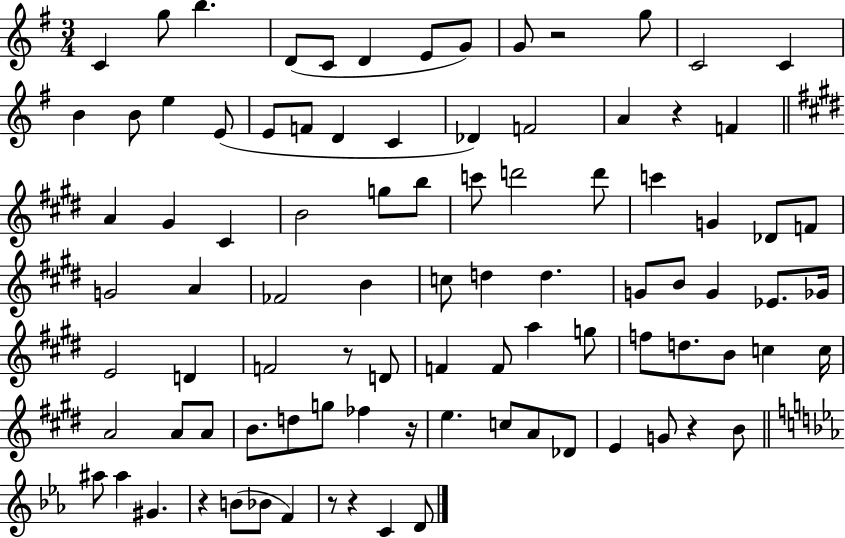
{
  \clef treble
  \numericTimeSignature
  \time 3/4
  \key g \major
  c'4 g''8 b''4. | d'8( c'8 d'4 e'8 g'8) | g'8 r2 g''8 | c'2 c'4 | \break b'4 b'8 e''4 e'8( | e'8 f'8 d'4 c'4 | des'4) f'2 | a'4 r4 f'4 | \break \bar "||" \break \key e \major a'4 gis'4 cis'4 | b'2 g''8 b''8 | c'''8 d'''2 d'''8 | c'''4 g'4 des'8 f'8 | \break g'2 a'4 | fes'2 b'4 | c''8 d''4 d''4. | g'8 b'8 g'4 ees'8. ges'16 | \break e'2 d'4 | f'2 r8 d'8 | f'4 f'8 a''4 g''8 | f''8 d''8. b'8 c''4 c''16 | \break a'2 a'8 a'8 | b'8. d''8 g''8 fes''4 r16 | e''4. c''8 a'8 des'8 | e'4 g'8 r4 b'8 | \break \bar "||" \break \key ees \major ais''8 ais''4 gis'4. | r4 b'8( bes'8 f'4) | r8 r4 c'4 d'8 | \bar "|."
}